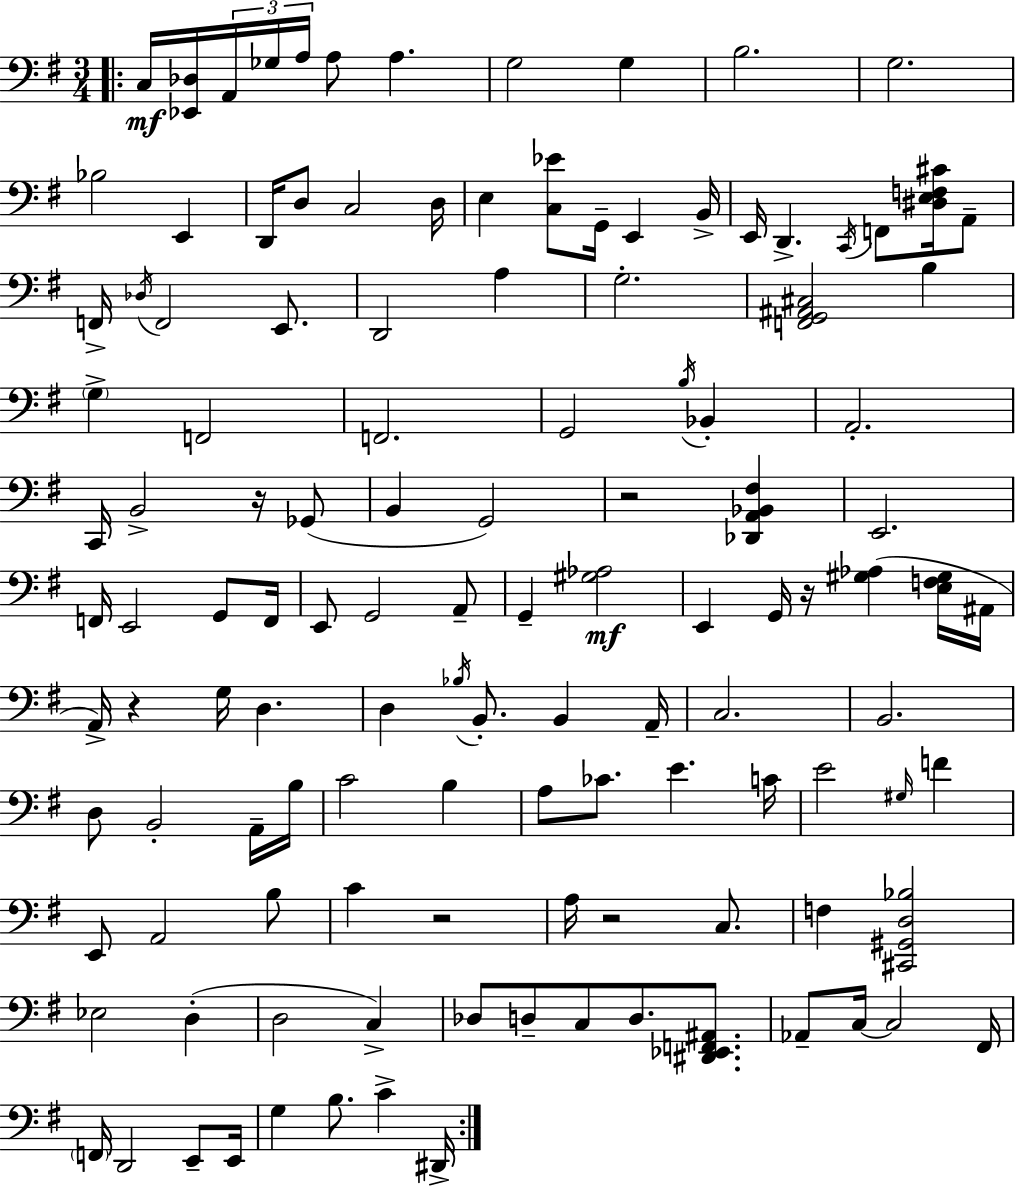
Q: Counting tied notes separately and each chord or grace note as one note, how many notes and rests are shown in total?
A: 123